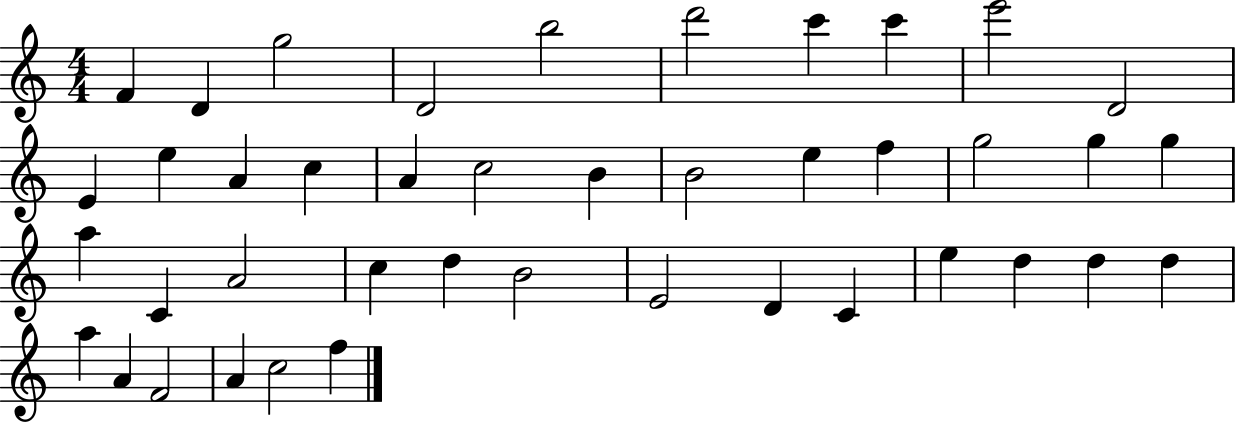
F4/q D4/q G5/h D4/h B5/h D6/h C6/q C6/q E6/h D4/h E4/q E5/q A4/q C5/q A4/q C5/h B4/q B4/h E5/q F5/q G5/h G5/q G5/q A5/q C4/q A4/h C5/q D5/q B4/h E4/h D4/q C4/q E5/q D5/q D5/q D5/q A5/q A4/q F4/h A4/q C5/h F5/q